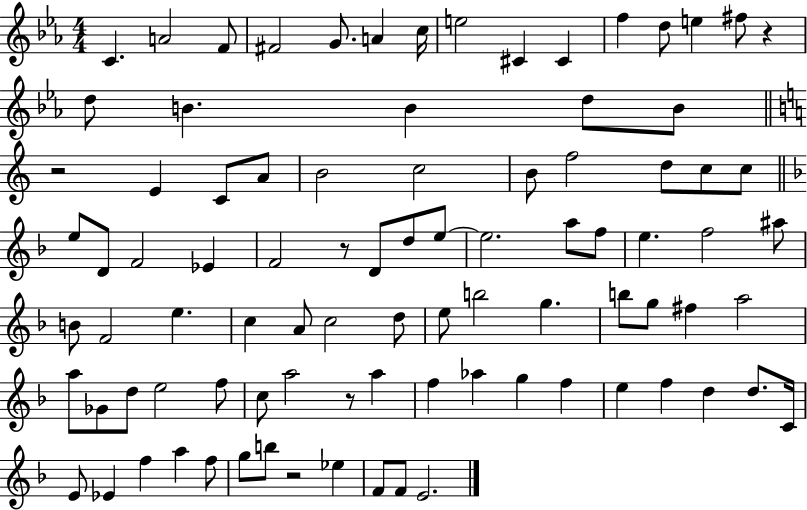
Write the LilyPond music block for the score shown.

{
  \clef treble
  \numericTimeSignature
  \time 4/4
  \key ees \major
  c'4. a'2 f'8 | fis'2 g'8. a'4 c''16 | e''2 cis'4 cis'4 | f''4 d''8 e''4 fis''8 r4 | \break d''8 b'4. b'4 d''8 b'8 | \bar "||" \break \key c \major r2 e'4 c'8 a'8 | b'2 c''2 | b'8 f''2 d''8 c''8 c''8 | \bar "||" \break \key d \minor e''8 d'8 f'2 ees'4 | f'2 r8 d'8 d''8 e''8~ | e''2. a''8 f''8 | e''4. f''2 ais''8 | \break b'8 f'2 e''4. | c''4 a'8 c''2 d''8 | e''8 b''2 g''4. | b''8 g''8 fis''4 a''2 | \break a''8 ges'8 d''8 e''2 f''8 | c''8 a''2 r8 a''4 | f''4 aes''4 g''4 f''4 | e''4 f''4 d''4 d''8. c'16 | \break e'8 ees'4 f''4 a''4 f''8 | g''8 b''8 r2 ees''4 | f'8 f'8 e'2. | \bar "|."
}